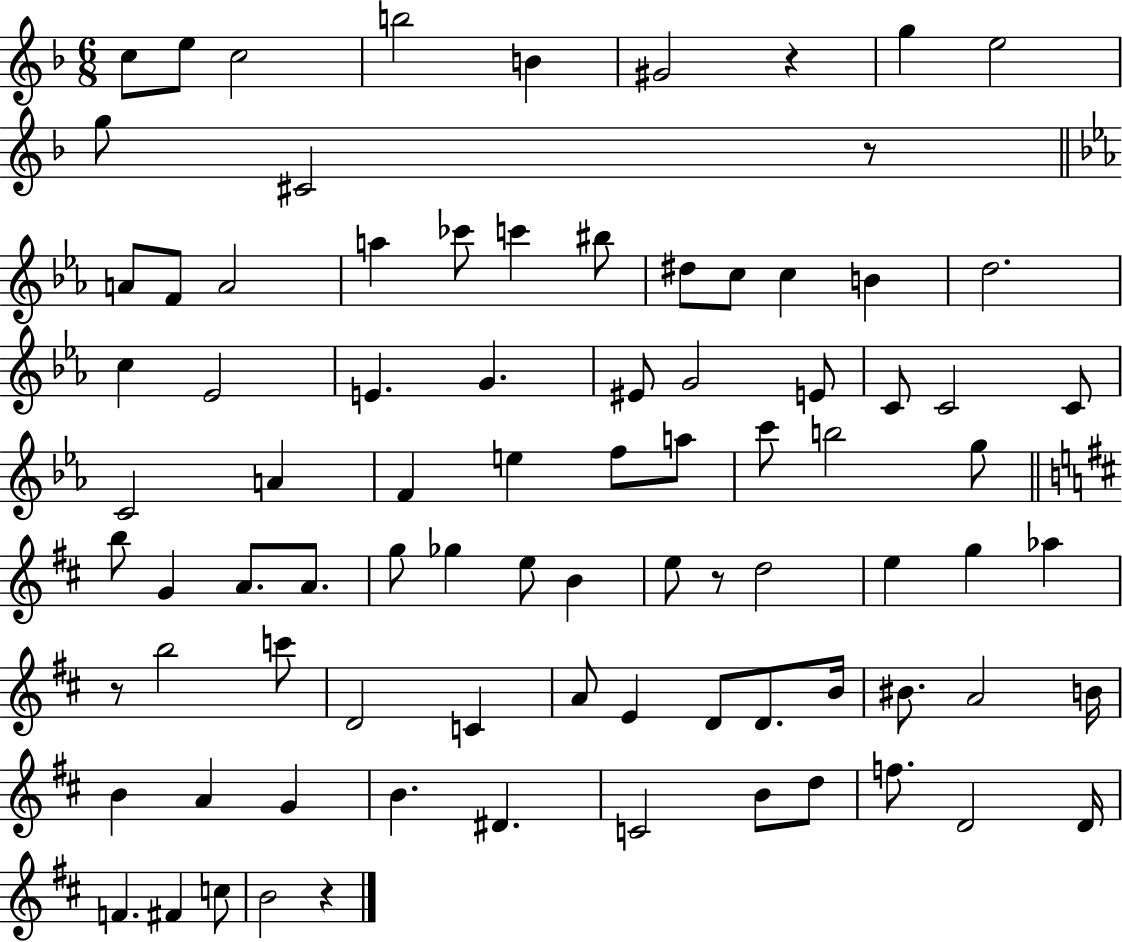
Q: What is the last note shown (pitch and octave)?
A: B4